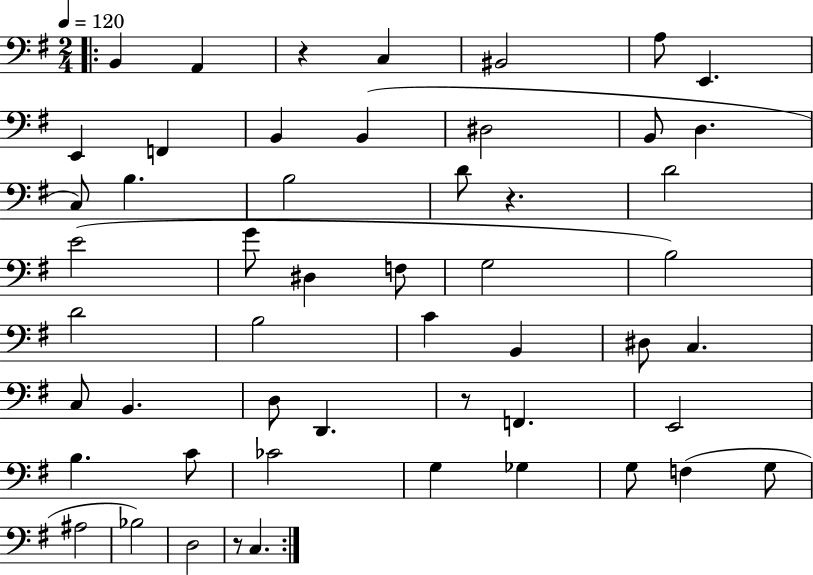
X:1
T:
M:2/4
L:1/8
Q:1/4=120
K:G clef=bass
|: B,,2 A,,2 | z2 C,2 | ^B,,4 | A, E,,3 |
E,,2 =F,,2 | B,,2 (B,,2 | ^D,4 | B,, D,3 |
C,) B,3 | B,4 | D z3 | D4 |
(E4 | G ^D,2 =F, | G,4 | B,4) |
D4 | B,4 | C2 B,,2 | ^D, C,3 |
C, B,,3 | D, D,,3 | z =F,,3 | E,,4 |
B,3 C | _C4 | G,2 _G,2 | G, (=F,2 G, |
^A,4 | _B,4) | D,4 | z C,3 :|